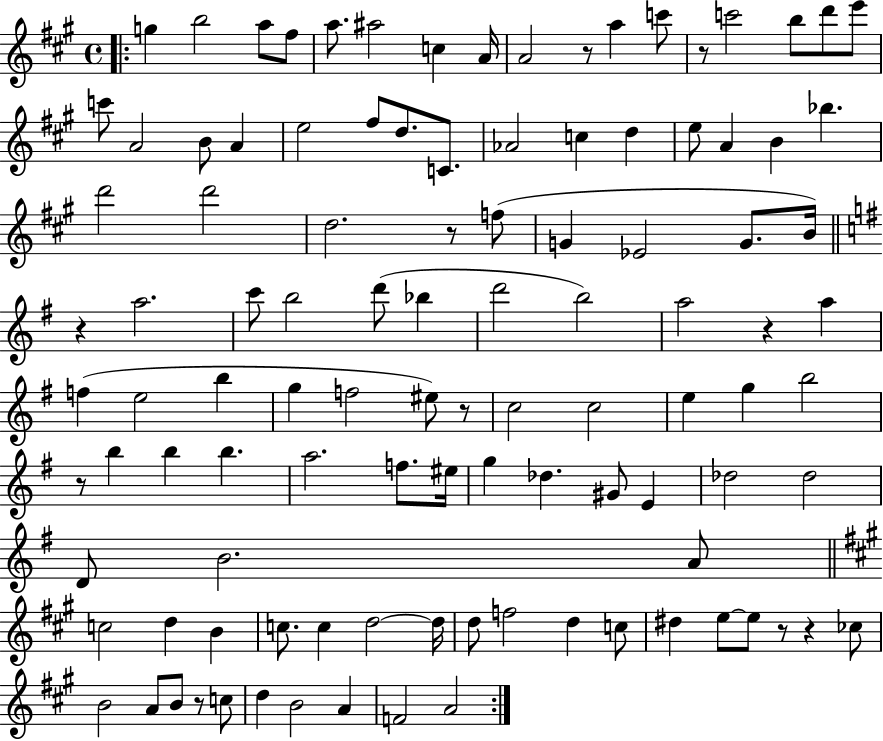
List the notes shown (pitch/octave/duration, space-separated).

G5/q B5/h A5/e F#5/e A5/e. A#5/h C5/q A4/s A4/h R/e A5/q C6/e R/e C6/h B5/e D6/e E6/e C6/e A4/h B4/e A4/q E5/h F#5/e D5/e. C4/e. Ab4/h C5/q D5/q E5/e A4/q B4/q Bb5/q. D6/h D6/h D5/h. R/e F5/e G4/q Eb4/h G4/e. B4/s R/q A5/h. C6/e B5/h D6/e Bb5/q D6/h B5/h A5/h R/q A5/q F5/q E5/h B5/q G5/q F5/h E#5/e R/e C5/h C5/h E5/q G5/q B5/h R/e B5/q B5/q B5/q. A5/h. F5/e. E#5/s G5/q Db5/q. G#4/e E4/q Db5/h Db5/h D4/e B4/h. A4/e C5/h D5/q B4/q C5/e. C5/q D5/h D5/s D5/e F5/h D5/q C5/e D#5/q E5/e E5/e R/e R/q Cb5/e B4/h A4/e B4/e R/e C5/e D5/q B4/h A4/q F4/h A4/h